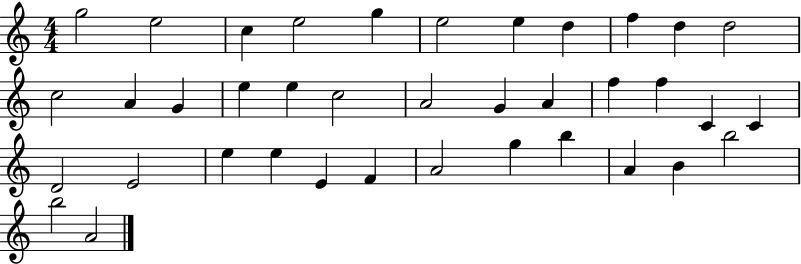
G5/h E5/h C5/q E5/h G5/q E5/h E5/q D5/q F5/q D5/q D5/h C5/h A4/q G4/q E5/q E5/q C5/h A4/h G4/q A4/q F5/q F5/q C4/q C4/q D4/h E4/h E5/q E5/q E4/q F4/q A4/h G5/q B5/q A4/q B4/q B5/h B5/h A4/h